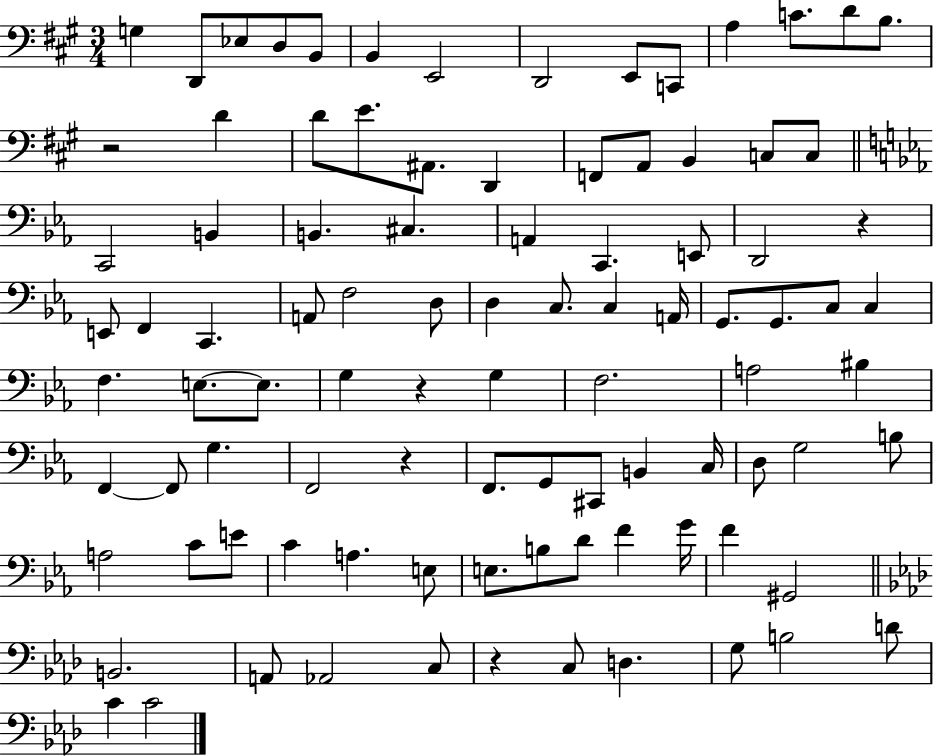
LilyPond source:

{
  \clef bass
  \numericTimeSignature
  \time 3/4
  \key a \major
  g4 d,8 ees8 d8 b,8 | b,4 e,2 | d,2 e,8 c,8 | a4 c'8. d'8 b8. | \break r2 d'4 | d'8 e'8. ais,8. d,4 | f,8 a,8 b,4 c8 c8 | \bar "||" \break \key ees \major c,2 b,4 | b,4. cis4. | a,4 c,4. e,8 | d,2 r4 | \break e,8 f,4 c,4. | a,8 f2 d8 | d4 c8. c4 a,16 | g,8. g,8. c8 c4 | \break f4. e8.~ e8. | g4 r4 g4 | f2. | a2 bis4 | \break f,4~ f,8 g4. | f,2 r4 | f,8. g,8 cis,8 b,4 c16 | d8 g2 b8 | \break a2 c'8 e'8 | c'4 a4. e8 | e8. b8 d'8 f'4 g'16 | f'4 gis,2 | \break \bar "||" \break \key aes \major b,2. | a,8 aes,2 c8 | r4 c8 d4. | g8 b2 d'8 | \break c'4 c'2 | \bar "|."
}